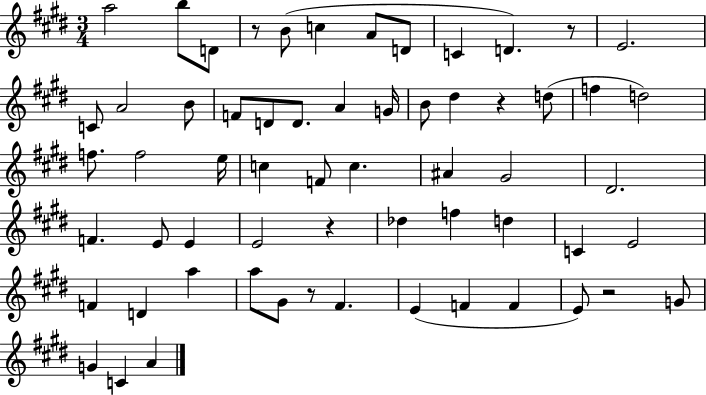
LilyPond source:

{
  \clef treble
  \numericTimeSignature
  \time 3/4
  \key e \major
  a''2 b''8 d'8 | r8 b'8( c''4 a'8 d'8 | c'4 d'4.) r8 | e'2. | \break c'8 a'2 b'8 | f'8 d'8 d'8. a'4 g'16 | b'8 dis''4 r4 d''8( | f''4 d''2) | \break f''8. f''2 e''16 | c''4 f'8 c''4. | ais'4 gis'2 | dis'2. | \break f'4. e'8 e'4 | e'2 r4 | des''4 f''4 d''4 | c'4 e'2 | \break f'4 d'4 a''4 | a''8 gis'8 r8 fis'4. | e'4( f'4 f'4 | e'8) r2 g'8 | \break g'4 c'4 a'4 | \bar "|."
}